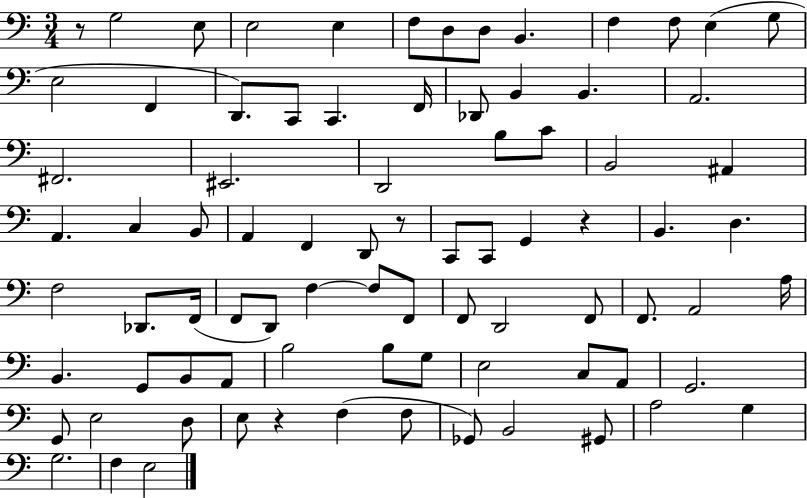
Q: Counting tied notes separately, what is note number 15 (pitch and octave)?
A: D2